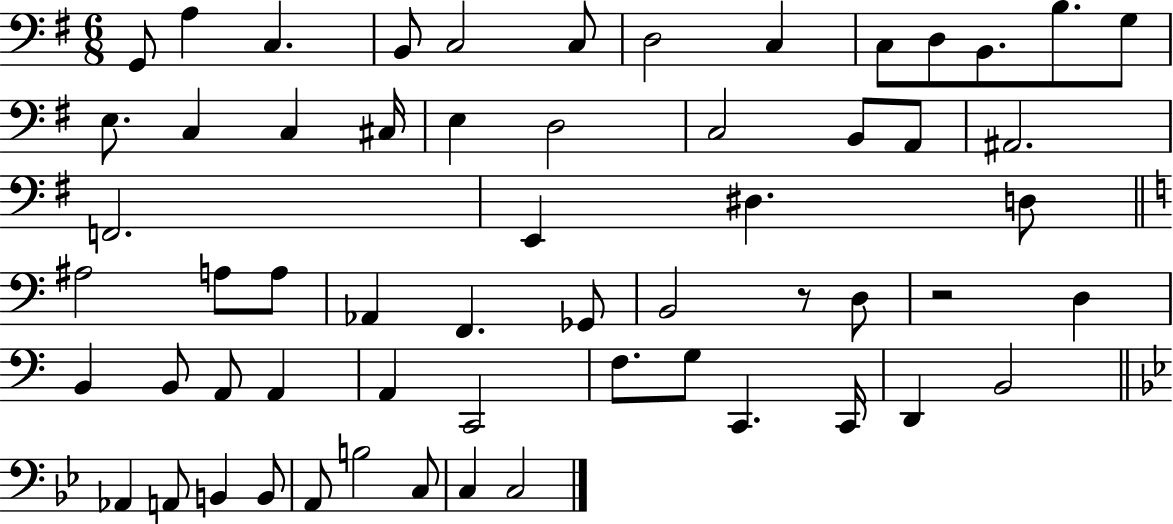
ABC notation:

X:1
T:
M:6/8
L:1/8
K:G clef=bass
G,, A,2 C,3 | B,, C,4 C, | D,4 C,2 | C, D, B,,3/2 B,3/2 G, |
E,3/2 C,2 C,2 ^C,/2 | E,2 D,4 | C,4 B,, A,, | ^A,,6 |
=F,,6 | E,,2 ^D,3 =D, ||
K:C clef=bass
^A,4 =A, =A, | _A,,2 F,,3 _G,, | B,,4 z D, | z4 D,2 |
B,,2 B,, A,, A,,2 | A,,2 C,,4 | F,3/2 G, C,,3 C,,/2 | D,,2 B,,4 ||
K:Bb clef=bass
_A,,2 =A,, =B,,2 =B,, | A,, =B,4 C, | C,2 C,4 |]